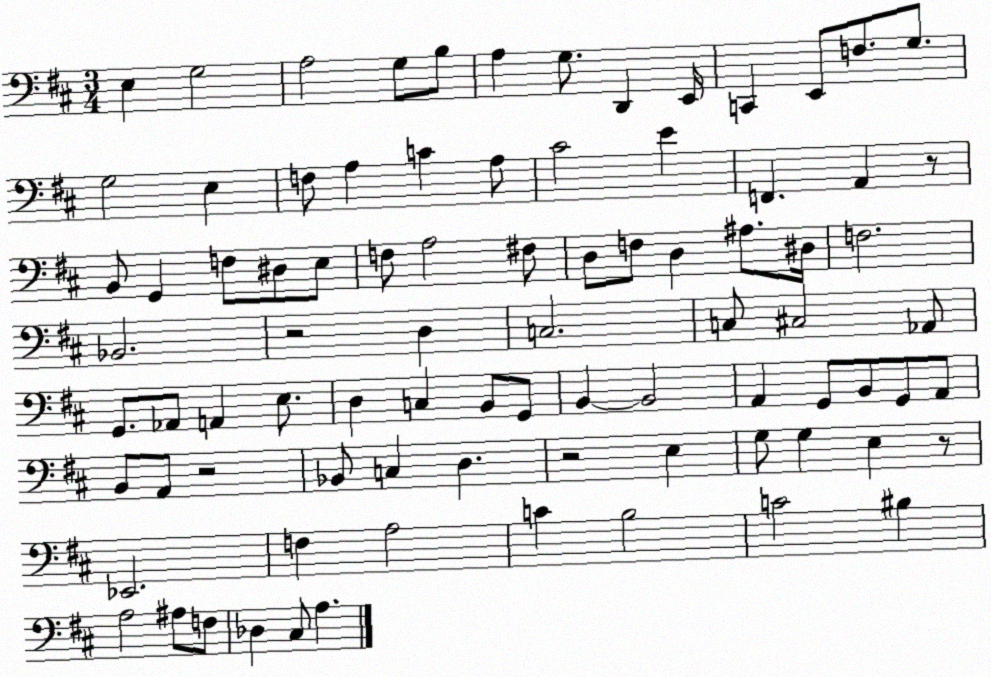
X:1
T:
M:3/4
L:1/8
K:D clef=bass
E,2 G,4 | A,4 G, B, | A,2 G,3/2 D,,2 E,,/2 | =C,,2 E,, =F,3/2 G,3/2 |
G,4 E,2 | =F, A,2 =C2 A, | C4 E2 | =F,,3 A,,2 z |
B,, G,,2 =F, ^D, E, | =F, A,4 ^F, | D, =F, D,2 ^A,3/2 ^D,/2 | =F,6 |
_B,,6 | z4 D,2 | =C,6 | =C, ^C,4 _A,, |
G,,3/2 _A,, =A,,2 E,3/2 | D,2 =C,2 B,, G,, | B,,2- B,,4 | A,,2 G,, B,, G,, A,, |
B,, A,, z4 | _B,, =C,2 D,3 | z4 E,2 | G, G,2 E,2 z |
_E,,6 | =F,2 A,4 | =C2 B,4 | =C4 ^B,2 |
A,4 ^A, =F, | _D,2 C, A,3 |]